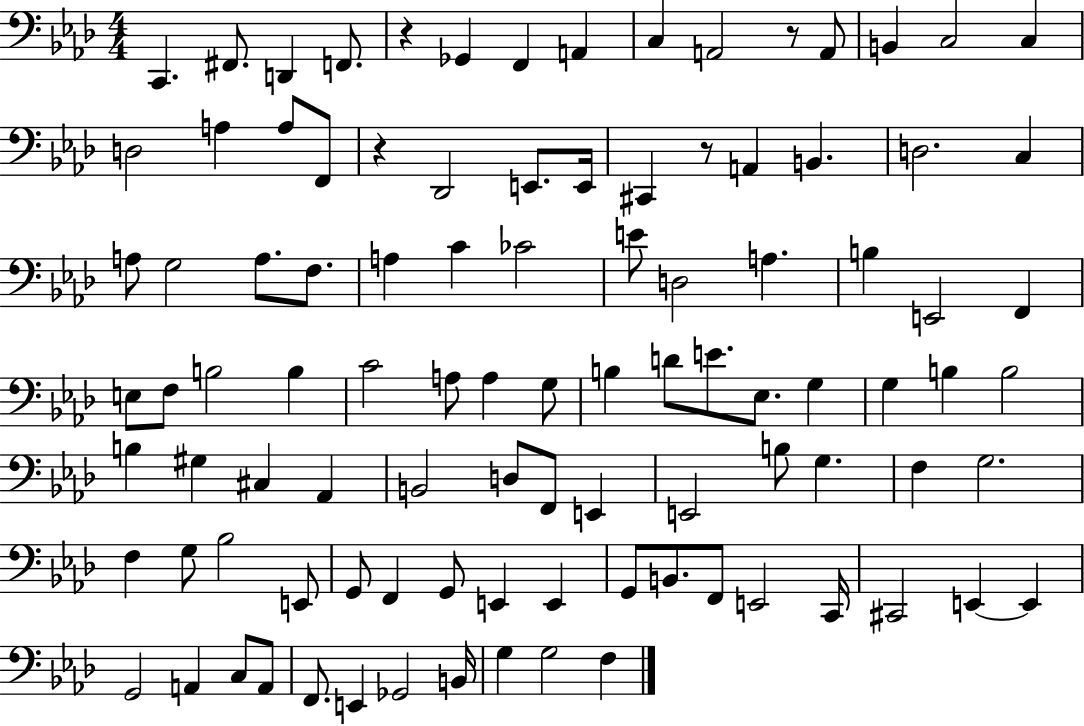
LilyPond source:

{
  \clef bass
  \numericTimeSignature
  \time 4/4
  \key aes \major
  c,4. fis,8. d,4 f,8. | r4 ges,4 f,4 a,4 | c4 a,2 r8 a,8 | b,4 c2 c4 | \break d2 a4 a8 f,8 | r4 des,2 e,8. e,16 | cis,4 r8 a,4 b,4. | d2. c4 | \break a8 g2 a8. f8. | a4 c'4 ces'2 | e'8 d2 a4. | b4 e,2 f,4 | \break e8 f8 b2 b4 | c'2 a8 a4 g8 | b4 d'8 e'8. ees8. g4 | g4 b4 b2 | \break b4 gis4 cis4 aes,4 | b,2 d8 f,8 e,4 | e,2 b8 g4. | f4 g2. | \break f4 g8 bes2 e,8 | g,8 f,4 g,8 e,4 e,4 | g,8 b,8. f,8 e,2 c,16 | cis,2 e,4~ e,4 | \break g,2 a,4 c8 a,8 | f,8. e,4 ges,2 b,16 | g4 g2 f4 | \bar "|."
}